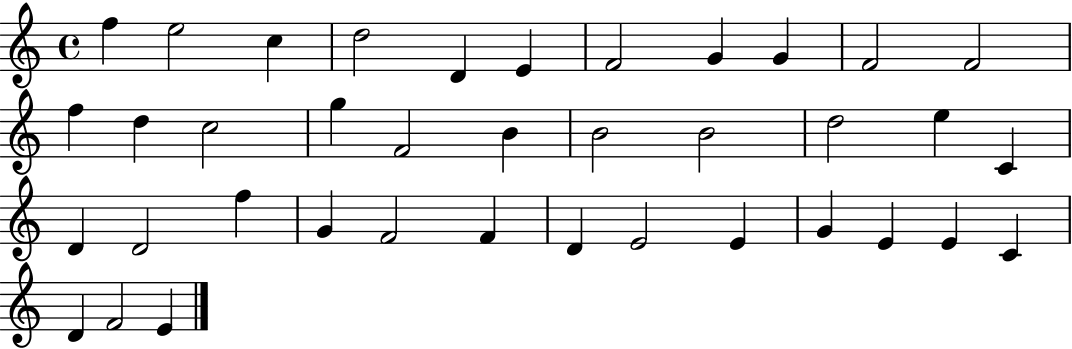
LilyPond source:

{
  \clef treble
  \time 4/4
  \defaultTimeSignature
  \key c \major
  f''4 e''2 c''4 | d''2 d'4 e'4 | f'2 g'4 g'4 | f'2 f'2 | \break f''4 d''4 c''2 | g''4 f'2 b'4 | b'2 b'2 | d''2 e''4 c'4 | \break d'4 d'2 f''4 | g'4 f'2 f'4 | d'4 e'2 e'4 | g'4 e'4 e'4 c'4 | \break d'4 f'2 e'4 | \bar "|."
}